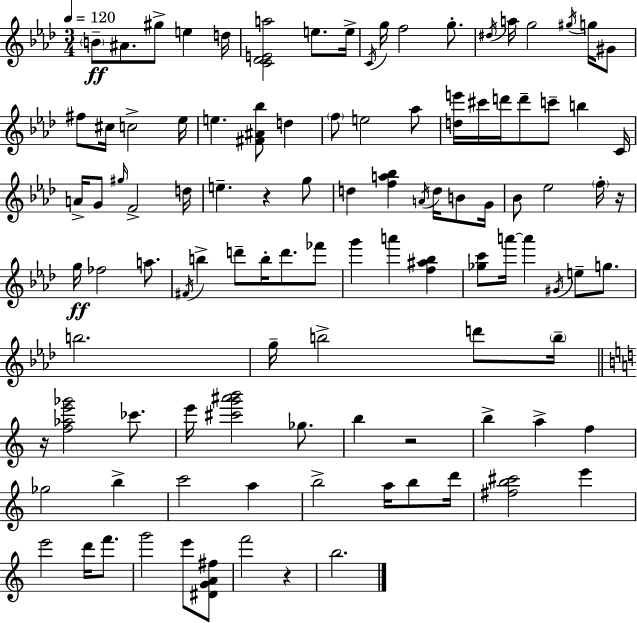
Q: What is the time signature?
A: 3/4